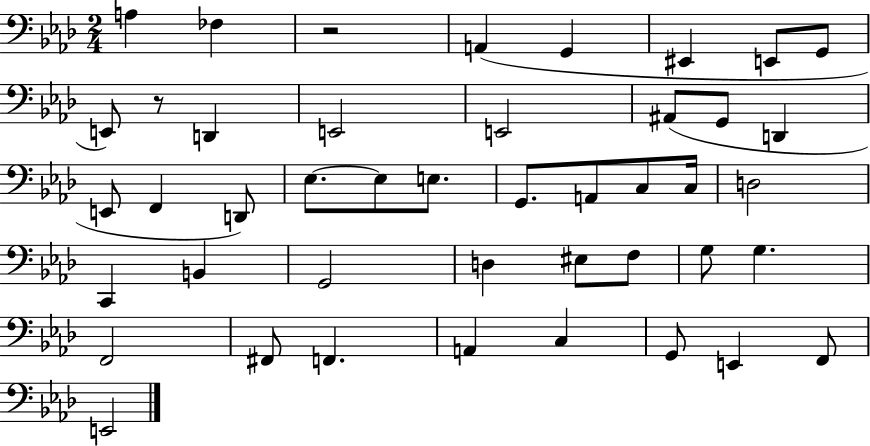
X:1
T:
M:2/4
L:1/8
K:Ab clef=bass
=A,2 _F,2 | z4 | (=A,,2 G,,2 | ^E,,2 =E,, G,, |
=E,,) z =D,,2 | =E,,4 | =E,,4 | (^A,, G,, =D,,2 |
=E,, F,,2 =D,,) | E,3/2- E, =E,3/2 | G,,3/2 =A,, C, C,/2 | =D,4 |
C,,2 =B,,2 | G,,4 | =D,2 ^E, F, | G, G,3 |
F,,4 | ^F,, =F,,3 | =A,,2 C,2 | G,, =E,,2 F,, |
=E,,4 |]